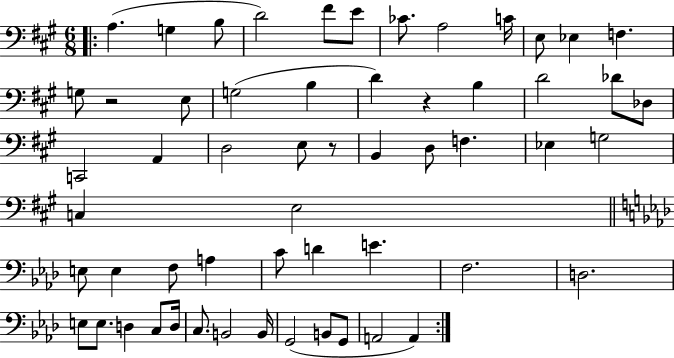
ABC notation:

X:1
T:
M:6/8
L:1/8
K:A clef=bass
|: (A,3 =G,2 B, | D4) F E | _C3/2 A,4 =C/2 | E, _E,2 =F,3 |
=G, z4 E, | (=G,4 B,2 | D2) z2 B,2 | D4 _D _D, |
=C,,4 A,,2 | D,4 E, z | B,,2 D, =F,3 | _E,2 =G,4 |
=C,2 E,4 ||
K:Ab clef=bass
=E, =E,2 F, =A,2 | C =D2 =E3 | F,6 | =D,6 |
=E, =E,3/2 =D,2 C, =D,/2 | C,3/2 =B,,4 =B,,/2 | (G,,4 =B,, G,, | =A,,4 =A,,2) :|